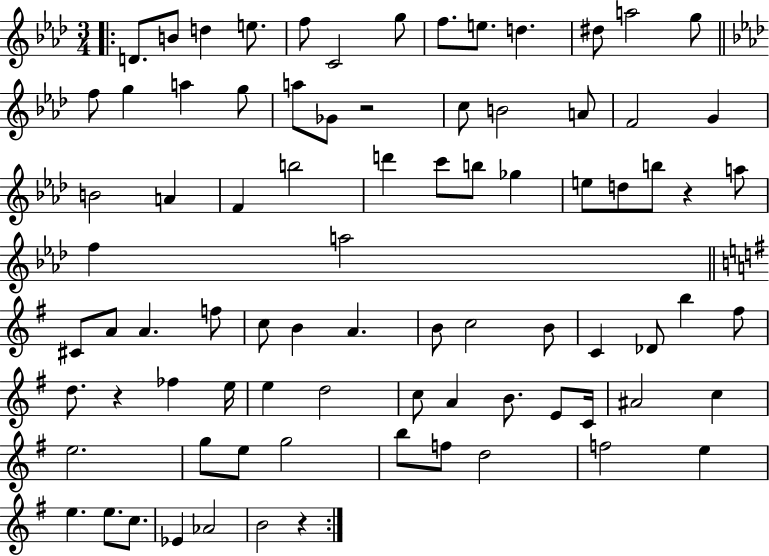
{
  \clef treble
  \numericTimeSignature
  \time 3/4
  \key aes \major
  \repeat volta 2 { \bar ".|:" d'8. b'8 d''4 e''8. | f''8 c'2 g''8 | f''8. e''8. d''4. | dis''8 a''2 g''8 | \break \bar "||" \break \key aes \major f''8 g''4 a''4 g''8 | a''8 ges'8 r2 | c''8 b'2 a'8 | f'2 g'4 | \break b'2 a'4 | f'4 b''2 | d'''4 c'''8 b''8 ges''4 | e''8 d''8 b''8 r4 a''8 | \break f''4 a''2 | \bar "||" \break \key g \major cis'8 a'8 a'4. f''8 | c''8 b'4 a'4. | b'8 c''2 b'8 | c'4 des'8 b''4 fis''8 | \break d''8. r4 fes''4 e''16 | e''4 d''2 | c''8 a'4 b'8. e'8 c'16 | ais'2 c''4 | \break e''2. | g''8 e''8 g''2 | b''8 f''8 d''2 | f''2 e''4 | \break e''4. e''8. c''8. | ees'4 aes'2 | b'2 r4 | }
}